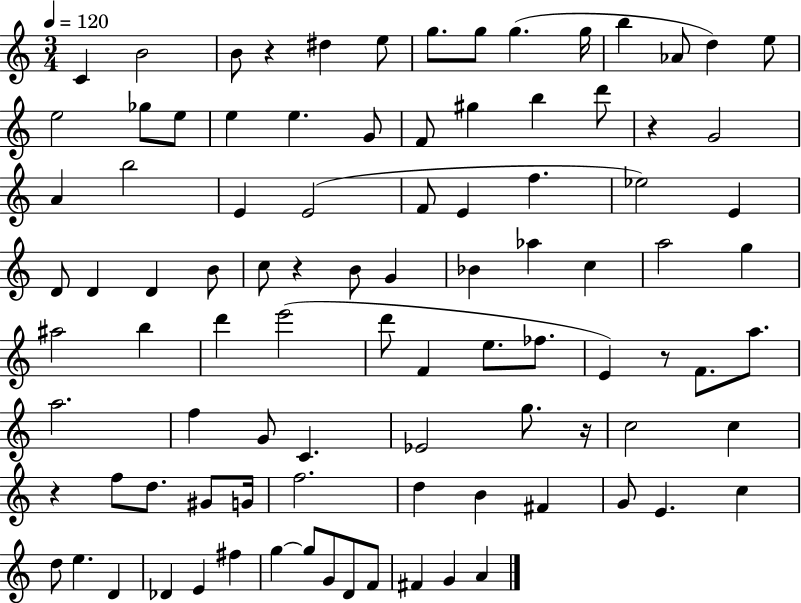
X:1
T:
M:3/4
L:1/8
Q:1/4=120
K:C
C2 B4 | B z2 ^d2 e | g3/2 g (g3 g/2 | b2 _A d2) e |
e4 _g e | e2 e3 G | F ^g2 b2 d' | z2 G4 |
A2 b4 | E2 (E4 | F E2 f3 | _e4) =E2 |
D D2 D2 B | c z2 B G2 | _B2 _a2 c2 | a4 g2 |
^a4 b2 | d'2 (e'4 | d' F2 e3/2 _f3/2 | E2) z F3/2 a3/2 |
a6 | f2 G C3 | _E4 g3/2 z/2 | c4 c2 |
z2 f d3/2 ^G =G/2 | f6 | d2 B2 ^F2 | G E3 c2 |
d e3 D2 | _D2 E2 ^f2 | g2- g G D F | ^F2 G2 A2 |]